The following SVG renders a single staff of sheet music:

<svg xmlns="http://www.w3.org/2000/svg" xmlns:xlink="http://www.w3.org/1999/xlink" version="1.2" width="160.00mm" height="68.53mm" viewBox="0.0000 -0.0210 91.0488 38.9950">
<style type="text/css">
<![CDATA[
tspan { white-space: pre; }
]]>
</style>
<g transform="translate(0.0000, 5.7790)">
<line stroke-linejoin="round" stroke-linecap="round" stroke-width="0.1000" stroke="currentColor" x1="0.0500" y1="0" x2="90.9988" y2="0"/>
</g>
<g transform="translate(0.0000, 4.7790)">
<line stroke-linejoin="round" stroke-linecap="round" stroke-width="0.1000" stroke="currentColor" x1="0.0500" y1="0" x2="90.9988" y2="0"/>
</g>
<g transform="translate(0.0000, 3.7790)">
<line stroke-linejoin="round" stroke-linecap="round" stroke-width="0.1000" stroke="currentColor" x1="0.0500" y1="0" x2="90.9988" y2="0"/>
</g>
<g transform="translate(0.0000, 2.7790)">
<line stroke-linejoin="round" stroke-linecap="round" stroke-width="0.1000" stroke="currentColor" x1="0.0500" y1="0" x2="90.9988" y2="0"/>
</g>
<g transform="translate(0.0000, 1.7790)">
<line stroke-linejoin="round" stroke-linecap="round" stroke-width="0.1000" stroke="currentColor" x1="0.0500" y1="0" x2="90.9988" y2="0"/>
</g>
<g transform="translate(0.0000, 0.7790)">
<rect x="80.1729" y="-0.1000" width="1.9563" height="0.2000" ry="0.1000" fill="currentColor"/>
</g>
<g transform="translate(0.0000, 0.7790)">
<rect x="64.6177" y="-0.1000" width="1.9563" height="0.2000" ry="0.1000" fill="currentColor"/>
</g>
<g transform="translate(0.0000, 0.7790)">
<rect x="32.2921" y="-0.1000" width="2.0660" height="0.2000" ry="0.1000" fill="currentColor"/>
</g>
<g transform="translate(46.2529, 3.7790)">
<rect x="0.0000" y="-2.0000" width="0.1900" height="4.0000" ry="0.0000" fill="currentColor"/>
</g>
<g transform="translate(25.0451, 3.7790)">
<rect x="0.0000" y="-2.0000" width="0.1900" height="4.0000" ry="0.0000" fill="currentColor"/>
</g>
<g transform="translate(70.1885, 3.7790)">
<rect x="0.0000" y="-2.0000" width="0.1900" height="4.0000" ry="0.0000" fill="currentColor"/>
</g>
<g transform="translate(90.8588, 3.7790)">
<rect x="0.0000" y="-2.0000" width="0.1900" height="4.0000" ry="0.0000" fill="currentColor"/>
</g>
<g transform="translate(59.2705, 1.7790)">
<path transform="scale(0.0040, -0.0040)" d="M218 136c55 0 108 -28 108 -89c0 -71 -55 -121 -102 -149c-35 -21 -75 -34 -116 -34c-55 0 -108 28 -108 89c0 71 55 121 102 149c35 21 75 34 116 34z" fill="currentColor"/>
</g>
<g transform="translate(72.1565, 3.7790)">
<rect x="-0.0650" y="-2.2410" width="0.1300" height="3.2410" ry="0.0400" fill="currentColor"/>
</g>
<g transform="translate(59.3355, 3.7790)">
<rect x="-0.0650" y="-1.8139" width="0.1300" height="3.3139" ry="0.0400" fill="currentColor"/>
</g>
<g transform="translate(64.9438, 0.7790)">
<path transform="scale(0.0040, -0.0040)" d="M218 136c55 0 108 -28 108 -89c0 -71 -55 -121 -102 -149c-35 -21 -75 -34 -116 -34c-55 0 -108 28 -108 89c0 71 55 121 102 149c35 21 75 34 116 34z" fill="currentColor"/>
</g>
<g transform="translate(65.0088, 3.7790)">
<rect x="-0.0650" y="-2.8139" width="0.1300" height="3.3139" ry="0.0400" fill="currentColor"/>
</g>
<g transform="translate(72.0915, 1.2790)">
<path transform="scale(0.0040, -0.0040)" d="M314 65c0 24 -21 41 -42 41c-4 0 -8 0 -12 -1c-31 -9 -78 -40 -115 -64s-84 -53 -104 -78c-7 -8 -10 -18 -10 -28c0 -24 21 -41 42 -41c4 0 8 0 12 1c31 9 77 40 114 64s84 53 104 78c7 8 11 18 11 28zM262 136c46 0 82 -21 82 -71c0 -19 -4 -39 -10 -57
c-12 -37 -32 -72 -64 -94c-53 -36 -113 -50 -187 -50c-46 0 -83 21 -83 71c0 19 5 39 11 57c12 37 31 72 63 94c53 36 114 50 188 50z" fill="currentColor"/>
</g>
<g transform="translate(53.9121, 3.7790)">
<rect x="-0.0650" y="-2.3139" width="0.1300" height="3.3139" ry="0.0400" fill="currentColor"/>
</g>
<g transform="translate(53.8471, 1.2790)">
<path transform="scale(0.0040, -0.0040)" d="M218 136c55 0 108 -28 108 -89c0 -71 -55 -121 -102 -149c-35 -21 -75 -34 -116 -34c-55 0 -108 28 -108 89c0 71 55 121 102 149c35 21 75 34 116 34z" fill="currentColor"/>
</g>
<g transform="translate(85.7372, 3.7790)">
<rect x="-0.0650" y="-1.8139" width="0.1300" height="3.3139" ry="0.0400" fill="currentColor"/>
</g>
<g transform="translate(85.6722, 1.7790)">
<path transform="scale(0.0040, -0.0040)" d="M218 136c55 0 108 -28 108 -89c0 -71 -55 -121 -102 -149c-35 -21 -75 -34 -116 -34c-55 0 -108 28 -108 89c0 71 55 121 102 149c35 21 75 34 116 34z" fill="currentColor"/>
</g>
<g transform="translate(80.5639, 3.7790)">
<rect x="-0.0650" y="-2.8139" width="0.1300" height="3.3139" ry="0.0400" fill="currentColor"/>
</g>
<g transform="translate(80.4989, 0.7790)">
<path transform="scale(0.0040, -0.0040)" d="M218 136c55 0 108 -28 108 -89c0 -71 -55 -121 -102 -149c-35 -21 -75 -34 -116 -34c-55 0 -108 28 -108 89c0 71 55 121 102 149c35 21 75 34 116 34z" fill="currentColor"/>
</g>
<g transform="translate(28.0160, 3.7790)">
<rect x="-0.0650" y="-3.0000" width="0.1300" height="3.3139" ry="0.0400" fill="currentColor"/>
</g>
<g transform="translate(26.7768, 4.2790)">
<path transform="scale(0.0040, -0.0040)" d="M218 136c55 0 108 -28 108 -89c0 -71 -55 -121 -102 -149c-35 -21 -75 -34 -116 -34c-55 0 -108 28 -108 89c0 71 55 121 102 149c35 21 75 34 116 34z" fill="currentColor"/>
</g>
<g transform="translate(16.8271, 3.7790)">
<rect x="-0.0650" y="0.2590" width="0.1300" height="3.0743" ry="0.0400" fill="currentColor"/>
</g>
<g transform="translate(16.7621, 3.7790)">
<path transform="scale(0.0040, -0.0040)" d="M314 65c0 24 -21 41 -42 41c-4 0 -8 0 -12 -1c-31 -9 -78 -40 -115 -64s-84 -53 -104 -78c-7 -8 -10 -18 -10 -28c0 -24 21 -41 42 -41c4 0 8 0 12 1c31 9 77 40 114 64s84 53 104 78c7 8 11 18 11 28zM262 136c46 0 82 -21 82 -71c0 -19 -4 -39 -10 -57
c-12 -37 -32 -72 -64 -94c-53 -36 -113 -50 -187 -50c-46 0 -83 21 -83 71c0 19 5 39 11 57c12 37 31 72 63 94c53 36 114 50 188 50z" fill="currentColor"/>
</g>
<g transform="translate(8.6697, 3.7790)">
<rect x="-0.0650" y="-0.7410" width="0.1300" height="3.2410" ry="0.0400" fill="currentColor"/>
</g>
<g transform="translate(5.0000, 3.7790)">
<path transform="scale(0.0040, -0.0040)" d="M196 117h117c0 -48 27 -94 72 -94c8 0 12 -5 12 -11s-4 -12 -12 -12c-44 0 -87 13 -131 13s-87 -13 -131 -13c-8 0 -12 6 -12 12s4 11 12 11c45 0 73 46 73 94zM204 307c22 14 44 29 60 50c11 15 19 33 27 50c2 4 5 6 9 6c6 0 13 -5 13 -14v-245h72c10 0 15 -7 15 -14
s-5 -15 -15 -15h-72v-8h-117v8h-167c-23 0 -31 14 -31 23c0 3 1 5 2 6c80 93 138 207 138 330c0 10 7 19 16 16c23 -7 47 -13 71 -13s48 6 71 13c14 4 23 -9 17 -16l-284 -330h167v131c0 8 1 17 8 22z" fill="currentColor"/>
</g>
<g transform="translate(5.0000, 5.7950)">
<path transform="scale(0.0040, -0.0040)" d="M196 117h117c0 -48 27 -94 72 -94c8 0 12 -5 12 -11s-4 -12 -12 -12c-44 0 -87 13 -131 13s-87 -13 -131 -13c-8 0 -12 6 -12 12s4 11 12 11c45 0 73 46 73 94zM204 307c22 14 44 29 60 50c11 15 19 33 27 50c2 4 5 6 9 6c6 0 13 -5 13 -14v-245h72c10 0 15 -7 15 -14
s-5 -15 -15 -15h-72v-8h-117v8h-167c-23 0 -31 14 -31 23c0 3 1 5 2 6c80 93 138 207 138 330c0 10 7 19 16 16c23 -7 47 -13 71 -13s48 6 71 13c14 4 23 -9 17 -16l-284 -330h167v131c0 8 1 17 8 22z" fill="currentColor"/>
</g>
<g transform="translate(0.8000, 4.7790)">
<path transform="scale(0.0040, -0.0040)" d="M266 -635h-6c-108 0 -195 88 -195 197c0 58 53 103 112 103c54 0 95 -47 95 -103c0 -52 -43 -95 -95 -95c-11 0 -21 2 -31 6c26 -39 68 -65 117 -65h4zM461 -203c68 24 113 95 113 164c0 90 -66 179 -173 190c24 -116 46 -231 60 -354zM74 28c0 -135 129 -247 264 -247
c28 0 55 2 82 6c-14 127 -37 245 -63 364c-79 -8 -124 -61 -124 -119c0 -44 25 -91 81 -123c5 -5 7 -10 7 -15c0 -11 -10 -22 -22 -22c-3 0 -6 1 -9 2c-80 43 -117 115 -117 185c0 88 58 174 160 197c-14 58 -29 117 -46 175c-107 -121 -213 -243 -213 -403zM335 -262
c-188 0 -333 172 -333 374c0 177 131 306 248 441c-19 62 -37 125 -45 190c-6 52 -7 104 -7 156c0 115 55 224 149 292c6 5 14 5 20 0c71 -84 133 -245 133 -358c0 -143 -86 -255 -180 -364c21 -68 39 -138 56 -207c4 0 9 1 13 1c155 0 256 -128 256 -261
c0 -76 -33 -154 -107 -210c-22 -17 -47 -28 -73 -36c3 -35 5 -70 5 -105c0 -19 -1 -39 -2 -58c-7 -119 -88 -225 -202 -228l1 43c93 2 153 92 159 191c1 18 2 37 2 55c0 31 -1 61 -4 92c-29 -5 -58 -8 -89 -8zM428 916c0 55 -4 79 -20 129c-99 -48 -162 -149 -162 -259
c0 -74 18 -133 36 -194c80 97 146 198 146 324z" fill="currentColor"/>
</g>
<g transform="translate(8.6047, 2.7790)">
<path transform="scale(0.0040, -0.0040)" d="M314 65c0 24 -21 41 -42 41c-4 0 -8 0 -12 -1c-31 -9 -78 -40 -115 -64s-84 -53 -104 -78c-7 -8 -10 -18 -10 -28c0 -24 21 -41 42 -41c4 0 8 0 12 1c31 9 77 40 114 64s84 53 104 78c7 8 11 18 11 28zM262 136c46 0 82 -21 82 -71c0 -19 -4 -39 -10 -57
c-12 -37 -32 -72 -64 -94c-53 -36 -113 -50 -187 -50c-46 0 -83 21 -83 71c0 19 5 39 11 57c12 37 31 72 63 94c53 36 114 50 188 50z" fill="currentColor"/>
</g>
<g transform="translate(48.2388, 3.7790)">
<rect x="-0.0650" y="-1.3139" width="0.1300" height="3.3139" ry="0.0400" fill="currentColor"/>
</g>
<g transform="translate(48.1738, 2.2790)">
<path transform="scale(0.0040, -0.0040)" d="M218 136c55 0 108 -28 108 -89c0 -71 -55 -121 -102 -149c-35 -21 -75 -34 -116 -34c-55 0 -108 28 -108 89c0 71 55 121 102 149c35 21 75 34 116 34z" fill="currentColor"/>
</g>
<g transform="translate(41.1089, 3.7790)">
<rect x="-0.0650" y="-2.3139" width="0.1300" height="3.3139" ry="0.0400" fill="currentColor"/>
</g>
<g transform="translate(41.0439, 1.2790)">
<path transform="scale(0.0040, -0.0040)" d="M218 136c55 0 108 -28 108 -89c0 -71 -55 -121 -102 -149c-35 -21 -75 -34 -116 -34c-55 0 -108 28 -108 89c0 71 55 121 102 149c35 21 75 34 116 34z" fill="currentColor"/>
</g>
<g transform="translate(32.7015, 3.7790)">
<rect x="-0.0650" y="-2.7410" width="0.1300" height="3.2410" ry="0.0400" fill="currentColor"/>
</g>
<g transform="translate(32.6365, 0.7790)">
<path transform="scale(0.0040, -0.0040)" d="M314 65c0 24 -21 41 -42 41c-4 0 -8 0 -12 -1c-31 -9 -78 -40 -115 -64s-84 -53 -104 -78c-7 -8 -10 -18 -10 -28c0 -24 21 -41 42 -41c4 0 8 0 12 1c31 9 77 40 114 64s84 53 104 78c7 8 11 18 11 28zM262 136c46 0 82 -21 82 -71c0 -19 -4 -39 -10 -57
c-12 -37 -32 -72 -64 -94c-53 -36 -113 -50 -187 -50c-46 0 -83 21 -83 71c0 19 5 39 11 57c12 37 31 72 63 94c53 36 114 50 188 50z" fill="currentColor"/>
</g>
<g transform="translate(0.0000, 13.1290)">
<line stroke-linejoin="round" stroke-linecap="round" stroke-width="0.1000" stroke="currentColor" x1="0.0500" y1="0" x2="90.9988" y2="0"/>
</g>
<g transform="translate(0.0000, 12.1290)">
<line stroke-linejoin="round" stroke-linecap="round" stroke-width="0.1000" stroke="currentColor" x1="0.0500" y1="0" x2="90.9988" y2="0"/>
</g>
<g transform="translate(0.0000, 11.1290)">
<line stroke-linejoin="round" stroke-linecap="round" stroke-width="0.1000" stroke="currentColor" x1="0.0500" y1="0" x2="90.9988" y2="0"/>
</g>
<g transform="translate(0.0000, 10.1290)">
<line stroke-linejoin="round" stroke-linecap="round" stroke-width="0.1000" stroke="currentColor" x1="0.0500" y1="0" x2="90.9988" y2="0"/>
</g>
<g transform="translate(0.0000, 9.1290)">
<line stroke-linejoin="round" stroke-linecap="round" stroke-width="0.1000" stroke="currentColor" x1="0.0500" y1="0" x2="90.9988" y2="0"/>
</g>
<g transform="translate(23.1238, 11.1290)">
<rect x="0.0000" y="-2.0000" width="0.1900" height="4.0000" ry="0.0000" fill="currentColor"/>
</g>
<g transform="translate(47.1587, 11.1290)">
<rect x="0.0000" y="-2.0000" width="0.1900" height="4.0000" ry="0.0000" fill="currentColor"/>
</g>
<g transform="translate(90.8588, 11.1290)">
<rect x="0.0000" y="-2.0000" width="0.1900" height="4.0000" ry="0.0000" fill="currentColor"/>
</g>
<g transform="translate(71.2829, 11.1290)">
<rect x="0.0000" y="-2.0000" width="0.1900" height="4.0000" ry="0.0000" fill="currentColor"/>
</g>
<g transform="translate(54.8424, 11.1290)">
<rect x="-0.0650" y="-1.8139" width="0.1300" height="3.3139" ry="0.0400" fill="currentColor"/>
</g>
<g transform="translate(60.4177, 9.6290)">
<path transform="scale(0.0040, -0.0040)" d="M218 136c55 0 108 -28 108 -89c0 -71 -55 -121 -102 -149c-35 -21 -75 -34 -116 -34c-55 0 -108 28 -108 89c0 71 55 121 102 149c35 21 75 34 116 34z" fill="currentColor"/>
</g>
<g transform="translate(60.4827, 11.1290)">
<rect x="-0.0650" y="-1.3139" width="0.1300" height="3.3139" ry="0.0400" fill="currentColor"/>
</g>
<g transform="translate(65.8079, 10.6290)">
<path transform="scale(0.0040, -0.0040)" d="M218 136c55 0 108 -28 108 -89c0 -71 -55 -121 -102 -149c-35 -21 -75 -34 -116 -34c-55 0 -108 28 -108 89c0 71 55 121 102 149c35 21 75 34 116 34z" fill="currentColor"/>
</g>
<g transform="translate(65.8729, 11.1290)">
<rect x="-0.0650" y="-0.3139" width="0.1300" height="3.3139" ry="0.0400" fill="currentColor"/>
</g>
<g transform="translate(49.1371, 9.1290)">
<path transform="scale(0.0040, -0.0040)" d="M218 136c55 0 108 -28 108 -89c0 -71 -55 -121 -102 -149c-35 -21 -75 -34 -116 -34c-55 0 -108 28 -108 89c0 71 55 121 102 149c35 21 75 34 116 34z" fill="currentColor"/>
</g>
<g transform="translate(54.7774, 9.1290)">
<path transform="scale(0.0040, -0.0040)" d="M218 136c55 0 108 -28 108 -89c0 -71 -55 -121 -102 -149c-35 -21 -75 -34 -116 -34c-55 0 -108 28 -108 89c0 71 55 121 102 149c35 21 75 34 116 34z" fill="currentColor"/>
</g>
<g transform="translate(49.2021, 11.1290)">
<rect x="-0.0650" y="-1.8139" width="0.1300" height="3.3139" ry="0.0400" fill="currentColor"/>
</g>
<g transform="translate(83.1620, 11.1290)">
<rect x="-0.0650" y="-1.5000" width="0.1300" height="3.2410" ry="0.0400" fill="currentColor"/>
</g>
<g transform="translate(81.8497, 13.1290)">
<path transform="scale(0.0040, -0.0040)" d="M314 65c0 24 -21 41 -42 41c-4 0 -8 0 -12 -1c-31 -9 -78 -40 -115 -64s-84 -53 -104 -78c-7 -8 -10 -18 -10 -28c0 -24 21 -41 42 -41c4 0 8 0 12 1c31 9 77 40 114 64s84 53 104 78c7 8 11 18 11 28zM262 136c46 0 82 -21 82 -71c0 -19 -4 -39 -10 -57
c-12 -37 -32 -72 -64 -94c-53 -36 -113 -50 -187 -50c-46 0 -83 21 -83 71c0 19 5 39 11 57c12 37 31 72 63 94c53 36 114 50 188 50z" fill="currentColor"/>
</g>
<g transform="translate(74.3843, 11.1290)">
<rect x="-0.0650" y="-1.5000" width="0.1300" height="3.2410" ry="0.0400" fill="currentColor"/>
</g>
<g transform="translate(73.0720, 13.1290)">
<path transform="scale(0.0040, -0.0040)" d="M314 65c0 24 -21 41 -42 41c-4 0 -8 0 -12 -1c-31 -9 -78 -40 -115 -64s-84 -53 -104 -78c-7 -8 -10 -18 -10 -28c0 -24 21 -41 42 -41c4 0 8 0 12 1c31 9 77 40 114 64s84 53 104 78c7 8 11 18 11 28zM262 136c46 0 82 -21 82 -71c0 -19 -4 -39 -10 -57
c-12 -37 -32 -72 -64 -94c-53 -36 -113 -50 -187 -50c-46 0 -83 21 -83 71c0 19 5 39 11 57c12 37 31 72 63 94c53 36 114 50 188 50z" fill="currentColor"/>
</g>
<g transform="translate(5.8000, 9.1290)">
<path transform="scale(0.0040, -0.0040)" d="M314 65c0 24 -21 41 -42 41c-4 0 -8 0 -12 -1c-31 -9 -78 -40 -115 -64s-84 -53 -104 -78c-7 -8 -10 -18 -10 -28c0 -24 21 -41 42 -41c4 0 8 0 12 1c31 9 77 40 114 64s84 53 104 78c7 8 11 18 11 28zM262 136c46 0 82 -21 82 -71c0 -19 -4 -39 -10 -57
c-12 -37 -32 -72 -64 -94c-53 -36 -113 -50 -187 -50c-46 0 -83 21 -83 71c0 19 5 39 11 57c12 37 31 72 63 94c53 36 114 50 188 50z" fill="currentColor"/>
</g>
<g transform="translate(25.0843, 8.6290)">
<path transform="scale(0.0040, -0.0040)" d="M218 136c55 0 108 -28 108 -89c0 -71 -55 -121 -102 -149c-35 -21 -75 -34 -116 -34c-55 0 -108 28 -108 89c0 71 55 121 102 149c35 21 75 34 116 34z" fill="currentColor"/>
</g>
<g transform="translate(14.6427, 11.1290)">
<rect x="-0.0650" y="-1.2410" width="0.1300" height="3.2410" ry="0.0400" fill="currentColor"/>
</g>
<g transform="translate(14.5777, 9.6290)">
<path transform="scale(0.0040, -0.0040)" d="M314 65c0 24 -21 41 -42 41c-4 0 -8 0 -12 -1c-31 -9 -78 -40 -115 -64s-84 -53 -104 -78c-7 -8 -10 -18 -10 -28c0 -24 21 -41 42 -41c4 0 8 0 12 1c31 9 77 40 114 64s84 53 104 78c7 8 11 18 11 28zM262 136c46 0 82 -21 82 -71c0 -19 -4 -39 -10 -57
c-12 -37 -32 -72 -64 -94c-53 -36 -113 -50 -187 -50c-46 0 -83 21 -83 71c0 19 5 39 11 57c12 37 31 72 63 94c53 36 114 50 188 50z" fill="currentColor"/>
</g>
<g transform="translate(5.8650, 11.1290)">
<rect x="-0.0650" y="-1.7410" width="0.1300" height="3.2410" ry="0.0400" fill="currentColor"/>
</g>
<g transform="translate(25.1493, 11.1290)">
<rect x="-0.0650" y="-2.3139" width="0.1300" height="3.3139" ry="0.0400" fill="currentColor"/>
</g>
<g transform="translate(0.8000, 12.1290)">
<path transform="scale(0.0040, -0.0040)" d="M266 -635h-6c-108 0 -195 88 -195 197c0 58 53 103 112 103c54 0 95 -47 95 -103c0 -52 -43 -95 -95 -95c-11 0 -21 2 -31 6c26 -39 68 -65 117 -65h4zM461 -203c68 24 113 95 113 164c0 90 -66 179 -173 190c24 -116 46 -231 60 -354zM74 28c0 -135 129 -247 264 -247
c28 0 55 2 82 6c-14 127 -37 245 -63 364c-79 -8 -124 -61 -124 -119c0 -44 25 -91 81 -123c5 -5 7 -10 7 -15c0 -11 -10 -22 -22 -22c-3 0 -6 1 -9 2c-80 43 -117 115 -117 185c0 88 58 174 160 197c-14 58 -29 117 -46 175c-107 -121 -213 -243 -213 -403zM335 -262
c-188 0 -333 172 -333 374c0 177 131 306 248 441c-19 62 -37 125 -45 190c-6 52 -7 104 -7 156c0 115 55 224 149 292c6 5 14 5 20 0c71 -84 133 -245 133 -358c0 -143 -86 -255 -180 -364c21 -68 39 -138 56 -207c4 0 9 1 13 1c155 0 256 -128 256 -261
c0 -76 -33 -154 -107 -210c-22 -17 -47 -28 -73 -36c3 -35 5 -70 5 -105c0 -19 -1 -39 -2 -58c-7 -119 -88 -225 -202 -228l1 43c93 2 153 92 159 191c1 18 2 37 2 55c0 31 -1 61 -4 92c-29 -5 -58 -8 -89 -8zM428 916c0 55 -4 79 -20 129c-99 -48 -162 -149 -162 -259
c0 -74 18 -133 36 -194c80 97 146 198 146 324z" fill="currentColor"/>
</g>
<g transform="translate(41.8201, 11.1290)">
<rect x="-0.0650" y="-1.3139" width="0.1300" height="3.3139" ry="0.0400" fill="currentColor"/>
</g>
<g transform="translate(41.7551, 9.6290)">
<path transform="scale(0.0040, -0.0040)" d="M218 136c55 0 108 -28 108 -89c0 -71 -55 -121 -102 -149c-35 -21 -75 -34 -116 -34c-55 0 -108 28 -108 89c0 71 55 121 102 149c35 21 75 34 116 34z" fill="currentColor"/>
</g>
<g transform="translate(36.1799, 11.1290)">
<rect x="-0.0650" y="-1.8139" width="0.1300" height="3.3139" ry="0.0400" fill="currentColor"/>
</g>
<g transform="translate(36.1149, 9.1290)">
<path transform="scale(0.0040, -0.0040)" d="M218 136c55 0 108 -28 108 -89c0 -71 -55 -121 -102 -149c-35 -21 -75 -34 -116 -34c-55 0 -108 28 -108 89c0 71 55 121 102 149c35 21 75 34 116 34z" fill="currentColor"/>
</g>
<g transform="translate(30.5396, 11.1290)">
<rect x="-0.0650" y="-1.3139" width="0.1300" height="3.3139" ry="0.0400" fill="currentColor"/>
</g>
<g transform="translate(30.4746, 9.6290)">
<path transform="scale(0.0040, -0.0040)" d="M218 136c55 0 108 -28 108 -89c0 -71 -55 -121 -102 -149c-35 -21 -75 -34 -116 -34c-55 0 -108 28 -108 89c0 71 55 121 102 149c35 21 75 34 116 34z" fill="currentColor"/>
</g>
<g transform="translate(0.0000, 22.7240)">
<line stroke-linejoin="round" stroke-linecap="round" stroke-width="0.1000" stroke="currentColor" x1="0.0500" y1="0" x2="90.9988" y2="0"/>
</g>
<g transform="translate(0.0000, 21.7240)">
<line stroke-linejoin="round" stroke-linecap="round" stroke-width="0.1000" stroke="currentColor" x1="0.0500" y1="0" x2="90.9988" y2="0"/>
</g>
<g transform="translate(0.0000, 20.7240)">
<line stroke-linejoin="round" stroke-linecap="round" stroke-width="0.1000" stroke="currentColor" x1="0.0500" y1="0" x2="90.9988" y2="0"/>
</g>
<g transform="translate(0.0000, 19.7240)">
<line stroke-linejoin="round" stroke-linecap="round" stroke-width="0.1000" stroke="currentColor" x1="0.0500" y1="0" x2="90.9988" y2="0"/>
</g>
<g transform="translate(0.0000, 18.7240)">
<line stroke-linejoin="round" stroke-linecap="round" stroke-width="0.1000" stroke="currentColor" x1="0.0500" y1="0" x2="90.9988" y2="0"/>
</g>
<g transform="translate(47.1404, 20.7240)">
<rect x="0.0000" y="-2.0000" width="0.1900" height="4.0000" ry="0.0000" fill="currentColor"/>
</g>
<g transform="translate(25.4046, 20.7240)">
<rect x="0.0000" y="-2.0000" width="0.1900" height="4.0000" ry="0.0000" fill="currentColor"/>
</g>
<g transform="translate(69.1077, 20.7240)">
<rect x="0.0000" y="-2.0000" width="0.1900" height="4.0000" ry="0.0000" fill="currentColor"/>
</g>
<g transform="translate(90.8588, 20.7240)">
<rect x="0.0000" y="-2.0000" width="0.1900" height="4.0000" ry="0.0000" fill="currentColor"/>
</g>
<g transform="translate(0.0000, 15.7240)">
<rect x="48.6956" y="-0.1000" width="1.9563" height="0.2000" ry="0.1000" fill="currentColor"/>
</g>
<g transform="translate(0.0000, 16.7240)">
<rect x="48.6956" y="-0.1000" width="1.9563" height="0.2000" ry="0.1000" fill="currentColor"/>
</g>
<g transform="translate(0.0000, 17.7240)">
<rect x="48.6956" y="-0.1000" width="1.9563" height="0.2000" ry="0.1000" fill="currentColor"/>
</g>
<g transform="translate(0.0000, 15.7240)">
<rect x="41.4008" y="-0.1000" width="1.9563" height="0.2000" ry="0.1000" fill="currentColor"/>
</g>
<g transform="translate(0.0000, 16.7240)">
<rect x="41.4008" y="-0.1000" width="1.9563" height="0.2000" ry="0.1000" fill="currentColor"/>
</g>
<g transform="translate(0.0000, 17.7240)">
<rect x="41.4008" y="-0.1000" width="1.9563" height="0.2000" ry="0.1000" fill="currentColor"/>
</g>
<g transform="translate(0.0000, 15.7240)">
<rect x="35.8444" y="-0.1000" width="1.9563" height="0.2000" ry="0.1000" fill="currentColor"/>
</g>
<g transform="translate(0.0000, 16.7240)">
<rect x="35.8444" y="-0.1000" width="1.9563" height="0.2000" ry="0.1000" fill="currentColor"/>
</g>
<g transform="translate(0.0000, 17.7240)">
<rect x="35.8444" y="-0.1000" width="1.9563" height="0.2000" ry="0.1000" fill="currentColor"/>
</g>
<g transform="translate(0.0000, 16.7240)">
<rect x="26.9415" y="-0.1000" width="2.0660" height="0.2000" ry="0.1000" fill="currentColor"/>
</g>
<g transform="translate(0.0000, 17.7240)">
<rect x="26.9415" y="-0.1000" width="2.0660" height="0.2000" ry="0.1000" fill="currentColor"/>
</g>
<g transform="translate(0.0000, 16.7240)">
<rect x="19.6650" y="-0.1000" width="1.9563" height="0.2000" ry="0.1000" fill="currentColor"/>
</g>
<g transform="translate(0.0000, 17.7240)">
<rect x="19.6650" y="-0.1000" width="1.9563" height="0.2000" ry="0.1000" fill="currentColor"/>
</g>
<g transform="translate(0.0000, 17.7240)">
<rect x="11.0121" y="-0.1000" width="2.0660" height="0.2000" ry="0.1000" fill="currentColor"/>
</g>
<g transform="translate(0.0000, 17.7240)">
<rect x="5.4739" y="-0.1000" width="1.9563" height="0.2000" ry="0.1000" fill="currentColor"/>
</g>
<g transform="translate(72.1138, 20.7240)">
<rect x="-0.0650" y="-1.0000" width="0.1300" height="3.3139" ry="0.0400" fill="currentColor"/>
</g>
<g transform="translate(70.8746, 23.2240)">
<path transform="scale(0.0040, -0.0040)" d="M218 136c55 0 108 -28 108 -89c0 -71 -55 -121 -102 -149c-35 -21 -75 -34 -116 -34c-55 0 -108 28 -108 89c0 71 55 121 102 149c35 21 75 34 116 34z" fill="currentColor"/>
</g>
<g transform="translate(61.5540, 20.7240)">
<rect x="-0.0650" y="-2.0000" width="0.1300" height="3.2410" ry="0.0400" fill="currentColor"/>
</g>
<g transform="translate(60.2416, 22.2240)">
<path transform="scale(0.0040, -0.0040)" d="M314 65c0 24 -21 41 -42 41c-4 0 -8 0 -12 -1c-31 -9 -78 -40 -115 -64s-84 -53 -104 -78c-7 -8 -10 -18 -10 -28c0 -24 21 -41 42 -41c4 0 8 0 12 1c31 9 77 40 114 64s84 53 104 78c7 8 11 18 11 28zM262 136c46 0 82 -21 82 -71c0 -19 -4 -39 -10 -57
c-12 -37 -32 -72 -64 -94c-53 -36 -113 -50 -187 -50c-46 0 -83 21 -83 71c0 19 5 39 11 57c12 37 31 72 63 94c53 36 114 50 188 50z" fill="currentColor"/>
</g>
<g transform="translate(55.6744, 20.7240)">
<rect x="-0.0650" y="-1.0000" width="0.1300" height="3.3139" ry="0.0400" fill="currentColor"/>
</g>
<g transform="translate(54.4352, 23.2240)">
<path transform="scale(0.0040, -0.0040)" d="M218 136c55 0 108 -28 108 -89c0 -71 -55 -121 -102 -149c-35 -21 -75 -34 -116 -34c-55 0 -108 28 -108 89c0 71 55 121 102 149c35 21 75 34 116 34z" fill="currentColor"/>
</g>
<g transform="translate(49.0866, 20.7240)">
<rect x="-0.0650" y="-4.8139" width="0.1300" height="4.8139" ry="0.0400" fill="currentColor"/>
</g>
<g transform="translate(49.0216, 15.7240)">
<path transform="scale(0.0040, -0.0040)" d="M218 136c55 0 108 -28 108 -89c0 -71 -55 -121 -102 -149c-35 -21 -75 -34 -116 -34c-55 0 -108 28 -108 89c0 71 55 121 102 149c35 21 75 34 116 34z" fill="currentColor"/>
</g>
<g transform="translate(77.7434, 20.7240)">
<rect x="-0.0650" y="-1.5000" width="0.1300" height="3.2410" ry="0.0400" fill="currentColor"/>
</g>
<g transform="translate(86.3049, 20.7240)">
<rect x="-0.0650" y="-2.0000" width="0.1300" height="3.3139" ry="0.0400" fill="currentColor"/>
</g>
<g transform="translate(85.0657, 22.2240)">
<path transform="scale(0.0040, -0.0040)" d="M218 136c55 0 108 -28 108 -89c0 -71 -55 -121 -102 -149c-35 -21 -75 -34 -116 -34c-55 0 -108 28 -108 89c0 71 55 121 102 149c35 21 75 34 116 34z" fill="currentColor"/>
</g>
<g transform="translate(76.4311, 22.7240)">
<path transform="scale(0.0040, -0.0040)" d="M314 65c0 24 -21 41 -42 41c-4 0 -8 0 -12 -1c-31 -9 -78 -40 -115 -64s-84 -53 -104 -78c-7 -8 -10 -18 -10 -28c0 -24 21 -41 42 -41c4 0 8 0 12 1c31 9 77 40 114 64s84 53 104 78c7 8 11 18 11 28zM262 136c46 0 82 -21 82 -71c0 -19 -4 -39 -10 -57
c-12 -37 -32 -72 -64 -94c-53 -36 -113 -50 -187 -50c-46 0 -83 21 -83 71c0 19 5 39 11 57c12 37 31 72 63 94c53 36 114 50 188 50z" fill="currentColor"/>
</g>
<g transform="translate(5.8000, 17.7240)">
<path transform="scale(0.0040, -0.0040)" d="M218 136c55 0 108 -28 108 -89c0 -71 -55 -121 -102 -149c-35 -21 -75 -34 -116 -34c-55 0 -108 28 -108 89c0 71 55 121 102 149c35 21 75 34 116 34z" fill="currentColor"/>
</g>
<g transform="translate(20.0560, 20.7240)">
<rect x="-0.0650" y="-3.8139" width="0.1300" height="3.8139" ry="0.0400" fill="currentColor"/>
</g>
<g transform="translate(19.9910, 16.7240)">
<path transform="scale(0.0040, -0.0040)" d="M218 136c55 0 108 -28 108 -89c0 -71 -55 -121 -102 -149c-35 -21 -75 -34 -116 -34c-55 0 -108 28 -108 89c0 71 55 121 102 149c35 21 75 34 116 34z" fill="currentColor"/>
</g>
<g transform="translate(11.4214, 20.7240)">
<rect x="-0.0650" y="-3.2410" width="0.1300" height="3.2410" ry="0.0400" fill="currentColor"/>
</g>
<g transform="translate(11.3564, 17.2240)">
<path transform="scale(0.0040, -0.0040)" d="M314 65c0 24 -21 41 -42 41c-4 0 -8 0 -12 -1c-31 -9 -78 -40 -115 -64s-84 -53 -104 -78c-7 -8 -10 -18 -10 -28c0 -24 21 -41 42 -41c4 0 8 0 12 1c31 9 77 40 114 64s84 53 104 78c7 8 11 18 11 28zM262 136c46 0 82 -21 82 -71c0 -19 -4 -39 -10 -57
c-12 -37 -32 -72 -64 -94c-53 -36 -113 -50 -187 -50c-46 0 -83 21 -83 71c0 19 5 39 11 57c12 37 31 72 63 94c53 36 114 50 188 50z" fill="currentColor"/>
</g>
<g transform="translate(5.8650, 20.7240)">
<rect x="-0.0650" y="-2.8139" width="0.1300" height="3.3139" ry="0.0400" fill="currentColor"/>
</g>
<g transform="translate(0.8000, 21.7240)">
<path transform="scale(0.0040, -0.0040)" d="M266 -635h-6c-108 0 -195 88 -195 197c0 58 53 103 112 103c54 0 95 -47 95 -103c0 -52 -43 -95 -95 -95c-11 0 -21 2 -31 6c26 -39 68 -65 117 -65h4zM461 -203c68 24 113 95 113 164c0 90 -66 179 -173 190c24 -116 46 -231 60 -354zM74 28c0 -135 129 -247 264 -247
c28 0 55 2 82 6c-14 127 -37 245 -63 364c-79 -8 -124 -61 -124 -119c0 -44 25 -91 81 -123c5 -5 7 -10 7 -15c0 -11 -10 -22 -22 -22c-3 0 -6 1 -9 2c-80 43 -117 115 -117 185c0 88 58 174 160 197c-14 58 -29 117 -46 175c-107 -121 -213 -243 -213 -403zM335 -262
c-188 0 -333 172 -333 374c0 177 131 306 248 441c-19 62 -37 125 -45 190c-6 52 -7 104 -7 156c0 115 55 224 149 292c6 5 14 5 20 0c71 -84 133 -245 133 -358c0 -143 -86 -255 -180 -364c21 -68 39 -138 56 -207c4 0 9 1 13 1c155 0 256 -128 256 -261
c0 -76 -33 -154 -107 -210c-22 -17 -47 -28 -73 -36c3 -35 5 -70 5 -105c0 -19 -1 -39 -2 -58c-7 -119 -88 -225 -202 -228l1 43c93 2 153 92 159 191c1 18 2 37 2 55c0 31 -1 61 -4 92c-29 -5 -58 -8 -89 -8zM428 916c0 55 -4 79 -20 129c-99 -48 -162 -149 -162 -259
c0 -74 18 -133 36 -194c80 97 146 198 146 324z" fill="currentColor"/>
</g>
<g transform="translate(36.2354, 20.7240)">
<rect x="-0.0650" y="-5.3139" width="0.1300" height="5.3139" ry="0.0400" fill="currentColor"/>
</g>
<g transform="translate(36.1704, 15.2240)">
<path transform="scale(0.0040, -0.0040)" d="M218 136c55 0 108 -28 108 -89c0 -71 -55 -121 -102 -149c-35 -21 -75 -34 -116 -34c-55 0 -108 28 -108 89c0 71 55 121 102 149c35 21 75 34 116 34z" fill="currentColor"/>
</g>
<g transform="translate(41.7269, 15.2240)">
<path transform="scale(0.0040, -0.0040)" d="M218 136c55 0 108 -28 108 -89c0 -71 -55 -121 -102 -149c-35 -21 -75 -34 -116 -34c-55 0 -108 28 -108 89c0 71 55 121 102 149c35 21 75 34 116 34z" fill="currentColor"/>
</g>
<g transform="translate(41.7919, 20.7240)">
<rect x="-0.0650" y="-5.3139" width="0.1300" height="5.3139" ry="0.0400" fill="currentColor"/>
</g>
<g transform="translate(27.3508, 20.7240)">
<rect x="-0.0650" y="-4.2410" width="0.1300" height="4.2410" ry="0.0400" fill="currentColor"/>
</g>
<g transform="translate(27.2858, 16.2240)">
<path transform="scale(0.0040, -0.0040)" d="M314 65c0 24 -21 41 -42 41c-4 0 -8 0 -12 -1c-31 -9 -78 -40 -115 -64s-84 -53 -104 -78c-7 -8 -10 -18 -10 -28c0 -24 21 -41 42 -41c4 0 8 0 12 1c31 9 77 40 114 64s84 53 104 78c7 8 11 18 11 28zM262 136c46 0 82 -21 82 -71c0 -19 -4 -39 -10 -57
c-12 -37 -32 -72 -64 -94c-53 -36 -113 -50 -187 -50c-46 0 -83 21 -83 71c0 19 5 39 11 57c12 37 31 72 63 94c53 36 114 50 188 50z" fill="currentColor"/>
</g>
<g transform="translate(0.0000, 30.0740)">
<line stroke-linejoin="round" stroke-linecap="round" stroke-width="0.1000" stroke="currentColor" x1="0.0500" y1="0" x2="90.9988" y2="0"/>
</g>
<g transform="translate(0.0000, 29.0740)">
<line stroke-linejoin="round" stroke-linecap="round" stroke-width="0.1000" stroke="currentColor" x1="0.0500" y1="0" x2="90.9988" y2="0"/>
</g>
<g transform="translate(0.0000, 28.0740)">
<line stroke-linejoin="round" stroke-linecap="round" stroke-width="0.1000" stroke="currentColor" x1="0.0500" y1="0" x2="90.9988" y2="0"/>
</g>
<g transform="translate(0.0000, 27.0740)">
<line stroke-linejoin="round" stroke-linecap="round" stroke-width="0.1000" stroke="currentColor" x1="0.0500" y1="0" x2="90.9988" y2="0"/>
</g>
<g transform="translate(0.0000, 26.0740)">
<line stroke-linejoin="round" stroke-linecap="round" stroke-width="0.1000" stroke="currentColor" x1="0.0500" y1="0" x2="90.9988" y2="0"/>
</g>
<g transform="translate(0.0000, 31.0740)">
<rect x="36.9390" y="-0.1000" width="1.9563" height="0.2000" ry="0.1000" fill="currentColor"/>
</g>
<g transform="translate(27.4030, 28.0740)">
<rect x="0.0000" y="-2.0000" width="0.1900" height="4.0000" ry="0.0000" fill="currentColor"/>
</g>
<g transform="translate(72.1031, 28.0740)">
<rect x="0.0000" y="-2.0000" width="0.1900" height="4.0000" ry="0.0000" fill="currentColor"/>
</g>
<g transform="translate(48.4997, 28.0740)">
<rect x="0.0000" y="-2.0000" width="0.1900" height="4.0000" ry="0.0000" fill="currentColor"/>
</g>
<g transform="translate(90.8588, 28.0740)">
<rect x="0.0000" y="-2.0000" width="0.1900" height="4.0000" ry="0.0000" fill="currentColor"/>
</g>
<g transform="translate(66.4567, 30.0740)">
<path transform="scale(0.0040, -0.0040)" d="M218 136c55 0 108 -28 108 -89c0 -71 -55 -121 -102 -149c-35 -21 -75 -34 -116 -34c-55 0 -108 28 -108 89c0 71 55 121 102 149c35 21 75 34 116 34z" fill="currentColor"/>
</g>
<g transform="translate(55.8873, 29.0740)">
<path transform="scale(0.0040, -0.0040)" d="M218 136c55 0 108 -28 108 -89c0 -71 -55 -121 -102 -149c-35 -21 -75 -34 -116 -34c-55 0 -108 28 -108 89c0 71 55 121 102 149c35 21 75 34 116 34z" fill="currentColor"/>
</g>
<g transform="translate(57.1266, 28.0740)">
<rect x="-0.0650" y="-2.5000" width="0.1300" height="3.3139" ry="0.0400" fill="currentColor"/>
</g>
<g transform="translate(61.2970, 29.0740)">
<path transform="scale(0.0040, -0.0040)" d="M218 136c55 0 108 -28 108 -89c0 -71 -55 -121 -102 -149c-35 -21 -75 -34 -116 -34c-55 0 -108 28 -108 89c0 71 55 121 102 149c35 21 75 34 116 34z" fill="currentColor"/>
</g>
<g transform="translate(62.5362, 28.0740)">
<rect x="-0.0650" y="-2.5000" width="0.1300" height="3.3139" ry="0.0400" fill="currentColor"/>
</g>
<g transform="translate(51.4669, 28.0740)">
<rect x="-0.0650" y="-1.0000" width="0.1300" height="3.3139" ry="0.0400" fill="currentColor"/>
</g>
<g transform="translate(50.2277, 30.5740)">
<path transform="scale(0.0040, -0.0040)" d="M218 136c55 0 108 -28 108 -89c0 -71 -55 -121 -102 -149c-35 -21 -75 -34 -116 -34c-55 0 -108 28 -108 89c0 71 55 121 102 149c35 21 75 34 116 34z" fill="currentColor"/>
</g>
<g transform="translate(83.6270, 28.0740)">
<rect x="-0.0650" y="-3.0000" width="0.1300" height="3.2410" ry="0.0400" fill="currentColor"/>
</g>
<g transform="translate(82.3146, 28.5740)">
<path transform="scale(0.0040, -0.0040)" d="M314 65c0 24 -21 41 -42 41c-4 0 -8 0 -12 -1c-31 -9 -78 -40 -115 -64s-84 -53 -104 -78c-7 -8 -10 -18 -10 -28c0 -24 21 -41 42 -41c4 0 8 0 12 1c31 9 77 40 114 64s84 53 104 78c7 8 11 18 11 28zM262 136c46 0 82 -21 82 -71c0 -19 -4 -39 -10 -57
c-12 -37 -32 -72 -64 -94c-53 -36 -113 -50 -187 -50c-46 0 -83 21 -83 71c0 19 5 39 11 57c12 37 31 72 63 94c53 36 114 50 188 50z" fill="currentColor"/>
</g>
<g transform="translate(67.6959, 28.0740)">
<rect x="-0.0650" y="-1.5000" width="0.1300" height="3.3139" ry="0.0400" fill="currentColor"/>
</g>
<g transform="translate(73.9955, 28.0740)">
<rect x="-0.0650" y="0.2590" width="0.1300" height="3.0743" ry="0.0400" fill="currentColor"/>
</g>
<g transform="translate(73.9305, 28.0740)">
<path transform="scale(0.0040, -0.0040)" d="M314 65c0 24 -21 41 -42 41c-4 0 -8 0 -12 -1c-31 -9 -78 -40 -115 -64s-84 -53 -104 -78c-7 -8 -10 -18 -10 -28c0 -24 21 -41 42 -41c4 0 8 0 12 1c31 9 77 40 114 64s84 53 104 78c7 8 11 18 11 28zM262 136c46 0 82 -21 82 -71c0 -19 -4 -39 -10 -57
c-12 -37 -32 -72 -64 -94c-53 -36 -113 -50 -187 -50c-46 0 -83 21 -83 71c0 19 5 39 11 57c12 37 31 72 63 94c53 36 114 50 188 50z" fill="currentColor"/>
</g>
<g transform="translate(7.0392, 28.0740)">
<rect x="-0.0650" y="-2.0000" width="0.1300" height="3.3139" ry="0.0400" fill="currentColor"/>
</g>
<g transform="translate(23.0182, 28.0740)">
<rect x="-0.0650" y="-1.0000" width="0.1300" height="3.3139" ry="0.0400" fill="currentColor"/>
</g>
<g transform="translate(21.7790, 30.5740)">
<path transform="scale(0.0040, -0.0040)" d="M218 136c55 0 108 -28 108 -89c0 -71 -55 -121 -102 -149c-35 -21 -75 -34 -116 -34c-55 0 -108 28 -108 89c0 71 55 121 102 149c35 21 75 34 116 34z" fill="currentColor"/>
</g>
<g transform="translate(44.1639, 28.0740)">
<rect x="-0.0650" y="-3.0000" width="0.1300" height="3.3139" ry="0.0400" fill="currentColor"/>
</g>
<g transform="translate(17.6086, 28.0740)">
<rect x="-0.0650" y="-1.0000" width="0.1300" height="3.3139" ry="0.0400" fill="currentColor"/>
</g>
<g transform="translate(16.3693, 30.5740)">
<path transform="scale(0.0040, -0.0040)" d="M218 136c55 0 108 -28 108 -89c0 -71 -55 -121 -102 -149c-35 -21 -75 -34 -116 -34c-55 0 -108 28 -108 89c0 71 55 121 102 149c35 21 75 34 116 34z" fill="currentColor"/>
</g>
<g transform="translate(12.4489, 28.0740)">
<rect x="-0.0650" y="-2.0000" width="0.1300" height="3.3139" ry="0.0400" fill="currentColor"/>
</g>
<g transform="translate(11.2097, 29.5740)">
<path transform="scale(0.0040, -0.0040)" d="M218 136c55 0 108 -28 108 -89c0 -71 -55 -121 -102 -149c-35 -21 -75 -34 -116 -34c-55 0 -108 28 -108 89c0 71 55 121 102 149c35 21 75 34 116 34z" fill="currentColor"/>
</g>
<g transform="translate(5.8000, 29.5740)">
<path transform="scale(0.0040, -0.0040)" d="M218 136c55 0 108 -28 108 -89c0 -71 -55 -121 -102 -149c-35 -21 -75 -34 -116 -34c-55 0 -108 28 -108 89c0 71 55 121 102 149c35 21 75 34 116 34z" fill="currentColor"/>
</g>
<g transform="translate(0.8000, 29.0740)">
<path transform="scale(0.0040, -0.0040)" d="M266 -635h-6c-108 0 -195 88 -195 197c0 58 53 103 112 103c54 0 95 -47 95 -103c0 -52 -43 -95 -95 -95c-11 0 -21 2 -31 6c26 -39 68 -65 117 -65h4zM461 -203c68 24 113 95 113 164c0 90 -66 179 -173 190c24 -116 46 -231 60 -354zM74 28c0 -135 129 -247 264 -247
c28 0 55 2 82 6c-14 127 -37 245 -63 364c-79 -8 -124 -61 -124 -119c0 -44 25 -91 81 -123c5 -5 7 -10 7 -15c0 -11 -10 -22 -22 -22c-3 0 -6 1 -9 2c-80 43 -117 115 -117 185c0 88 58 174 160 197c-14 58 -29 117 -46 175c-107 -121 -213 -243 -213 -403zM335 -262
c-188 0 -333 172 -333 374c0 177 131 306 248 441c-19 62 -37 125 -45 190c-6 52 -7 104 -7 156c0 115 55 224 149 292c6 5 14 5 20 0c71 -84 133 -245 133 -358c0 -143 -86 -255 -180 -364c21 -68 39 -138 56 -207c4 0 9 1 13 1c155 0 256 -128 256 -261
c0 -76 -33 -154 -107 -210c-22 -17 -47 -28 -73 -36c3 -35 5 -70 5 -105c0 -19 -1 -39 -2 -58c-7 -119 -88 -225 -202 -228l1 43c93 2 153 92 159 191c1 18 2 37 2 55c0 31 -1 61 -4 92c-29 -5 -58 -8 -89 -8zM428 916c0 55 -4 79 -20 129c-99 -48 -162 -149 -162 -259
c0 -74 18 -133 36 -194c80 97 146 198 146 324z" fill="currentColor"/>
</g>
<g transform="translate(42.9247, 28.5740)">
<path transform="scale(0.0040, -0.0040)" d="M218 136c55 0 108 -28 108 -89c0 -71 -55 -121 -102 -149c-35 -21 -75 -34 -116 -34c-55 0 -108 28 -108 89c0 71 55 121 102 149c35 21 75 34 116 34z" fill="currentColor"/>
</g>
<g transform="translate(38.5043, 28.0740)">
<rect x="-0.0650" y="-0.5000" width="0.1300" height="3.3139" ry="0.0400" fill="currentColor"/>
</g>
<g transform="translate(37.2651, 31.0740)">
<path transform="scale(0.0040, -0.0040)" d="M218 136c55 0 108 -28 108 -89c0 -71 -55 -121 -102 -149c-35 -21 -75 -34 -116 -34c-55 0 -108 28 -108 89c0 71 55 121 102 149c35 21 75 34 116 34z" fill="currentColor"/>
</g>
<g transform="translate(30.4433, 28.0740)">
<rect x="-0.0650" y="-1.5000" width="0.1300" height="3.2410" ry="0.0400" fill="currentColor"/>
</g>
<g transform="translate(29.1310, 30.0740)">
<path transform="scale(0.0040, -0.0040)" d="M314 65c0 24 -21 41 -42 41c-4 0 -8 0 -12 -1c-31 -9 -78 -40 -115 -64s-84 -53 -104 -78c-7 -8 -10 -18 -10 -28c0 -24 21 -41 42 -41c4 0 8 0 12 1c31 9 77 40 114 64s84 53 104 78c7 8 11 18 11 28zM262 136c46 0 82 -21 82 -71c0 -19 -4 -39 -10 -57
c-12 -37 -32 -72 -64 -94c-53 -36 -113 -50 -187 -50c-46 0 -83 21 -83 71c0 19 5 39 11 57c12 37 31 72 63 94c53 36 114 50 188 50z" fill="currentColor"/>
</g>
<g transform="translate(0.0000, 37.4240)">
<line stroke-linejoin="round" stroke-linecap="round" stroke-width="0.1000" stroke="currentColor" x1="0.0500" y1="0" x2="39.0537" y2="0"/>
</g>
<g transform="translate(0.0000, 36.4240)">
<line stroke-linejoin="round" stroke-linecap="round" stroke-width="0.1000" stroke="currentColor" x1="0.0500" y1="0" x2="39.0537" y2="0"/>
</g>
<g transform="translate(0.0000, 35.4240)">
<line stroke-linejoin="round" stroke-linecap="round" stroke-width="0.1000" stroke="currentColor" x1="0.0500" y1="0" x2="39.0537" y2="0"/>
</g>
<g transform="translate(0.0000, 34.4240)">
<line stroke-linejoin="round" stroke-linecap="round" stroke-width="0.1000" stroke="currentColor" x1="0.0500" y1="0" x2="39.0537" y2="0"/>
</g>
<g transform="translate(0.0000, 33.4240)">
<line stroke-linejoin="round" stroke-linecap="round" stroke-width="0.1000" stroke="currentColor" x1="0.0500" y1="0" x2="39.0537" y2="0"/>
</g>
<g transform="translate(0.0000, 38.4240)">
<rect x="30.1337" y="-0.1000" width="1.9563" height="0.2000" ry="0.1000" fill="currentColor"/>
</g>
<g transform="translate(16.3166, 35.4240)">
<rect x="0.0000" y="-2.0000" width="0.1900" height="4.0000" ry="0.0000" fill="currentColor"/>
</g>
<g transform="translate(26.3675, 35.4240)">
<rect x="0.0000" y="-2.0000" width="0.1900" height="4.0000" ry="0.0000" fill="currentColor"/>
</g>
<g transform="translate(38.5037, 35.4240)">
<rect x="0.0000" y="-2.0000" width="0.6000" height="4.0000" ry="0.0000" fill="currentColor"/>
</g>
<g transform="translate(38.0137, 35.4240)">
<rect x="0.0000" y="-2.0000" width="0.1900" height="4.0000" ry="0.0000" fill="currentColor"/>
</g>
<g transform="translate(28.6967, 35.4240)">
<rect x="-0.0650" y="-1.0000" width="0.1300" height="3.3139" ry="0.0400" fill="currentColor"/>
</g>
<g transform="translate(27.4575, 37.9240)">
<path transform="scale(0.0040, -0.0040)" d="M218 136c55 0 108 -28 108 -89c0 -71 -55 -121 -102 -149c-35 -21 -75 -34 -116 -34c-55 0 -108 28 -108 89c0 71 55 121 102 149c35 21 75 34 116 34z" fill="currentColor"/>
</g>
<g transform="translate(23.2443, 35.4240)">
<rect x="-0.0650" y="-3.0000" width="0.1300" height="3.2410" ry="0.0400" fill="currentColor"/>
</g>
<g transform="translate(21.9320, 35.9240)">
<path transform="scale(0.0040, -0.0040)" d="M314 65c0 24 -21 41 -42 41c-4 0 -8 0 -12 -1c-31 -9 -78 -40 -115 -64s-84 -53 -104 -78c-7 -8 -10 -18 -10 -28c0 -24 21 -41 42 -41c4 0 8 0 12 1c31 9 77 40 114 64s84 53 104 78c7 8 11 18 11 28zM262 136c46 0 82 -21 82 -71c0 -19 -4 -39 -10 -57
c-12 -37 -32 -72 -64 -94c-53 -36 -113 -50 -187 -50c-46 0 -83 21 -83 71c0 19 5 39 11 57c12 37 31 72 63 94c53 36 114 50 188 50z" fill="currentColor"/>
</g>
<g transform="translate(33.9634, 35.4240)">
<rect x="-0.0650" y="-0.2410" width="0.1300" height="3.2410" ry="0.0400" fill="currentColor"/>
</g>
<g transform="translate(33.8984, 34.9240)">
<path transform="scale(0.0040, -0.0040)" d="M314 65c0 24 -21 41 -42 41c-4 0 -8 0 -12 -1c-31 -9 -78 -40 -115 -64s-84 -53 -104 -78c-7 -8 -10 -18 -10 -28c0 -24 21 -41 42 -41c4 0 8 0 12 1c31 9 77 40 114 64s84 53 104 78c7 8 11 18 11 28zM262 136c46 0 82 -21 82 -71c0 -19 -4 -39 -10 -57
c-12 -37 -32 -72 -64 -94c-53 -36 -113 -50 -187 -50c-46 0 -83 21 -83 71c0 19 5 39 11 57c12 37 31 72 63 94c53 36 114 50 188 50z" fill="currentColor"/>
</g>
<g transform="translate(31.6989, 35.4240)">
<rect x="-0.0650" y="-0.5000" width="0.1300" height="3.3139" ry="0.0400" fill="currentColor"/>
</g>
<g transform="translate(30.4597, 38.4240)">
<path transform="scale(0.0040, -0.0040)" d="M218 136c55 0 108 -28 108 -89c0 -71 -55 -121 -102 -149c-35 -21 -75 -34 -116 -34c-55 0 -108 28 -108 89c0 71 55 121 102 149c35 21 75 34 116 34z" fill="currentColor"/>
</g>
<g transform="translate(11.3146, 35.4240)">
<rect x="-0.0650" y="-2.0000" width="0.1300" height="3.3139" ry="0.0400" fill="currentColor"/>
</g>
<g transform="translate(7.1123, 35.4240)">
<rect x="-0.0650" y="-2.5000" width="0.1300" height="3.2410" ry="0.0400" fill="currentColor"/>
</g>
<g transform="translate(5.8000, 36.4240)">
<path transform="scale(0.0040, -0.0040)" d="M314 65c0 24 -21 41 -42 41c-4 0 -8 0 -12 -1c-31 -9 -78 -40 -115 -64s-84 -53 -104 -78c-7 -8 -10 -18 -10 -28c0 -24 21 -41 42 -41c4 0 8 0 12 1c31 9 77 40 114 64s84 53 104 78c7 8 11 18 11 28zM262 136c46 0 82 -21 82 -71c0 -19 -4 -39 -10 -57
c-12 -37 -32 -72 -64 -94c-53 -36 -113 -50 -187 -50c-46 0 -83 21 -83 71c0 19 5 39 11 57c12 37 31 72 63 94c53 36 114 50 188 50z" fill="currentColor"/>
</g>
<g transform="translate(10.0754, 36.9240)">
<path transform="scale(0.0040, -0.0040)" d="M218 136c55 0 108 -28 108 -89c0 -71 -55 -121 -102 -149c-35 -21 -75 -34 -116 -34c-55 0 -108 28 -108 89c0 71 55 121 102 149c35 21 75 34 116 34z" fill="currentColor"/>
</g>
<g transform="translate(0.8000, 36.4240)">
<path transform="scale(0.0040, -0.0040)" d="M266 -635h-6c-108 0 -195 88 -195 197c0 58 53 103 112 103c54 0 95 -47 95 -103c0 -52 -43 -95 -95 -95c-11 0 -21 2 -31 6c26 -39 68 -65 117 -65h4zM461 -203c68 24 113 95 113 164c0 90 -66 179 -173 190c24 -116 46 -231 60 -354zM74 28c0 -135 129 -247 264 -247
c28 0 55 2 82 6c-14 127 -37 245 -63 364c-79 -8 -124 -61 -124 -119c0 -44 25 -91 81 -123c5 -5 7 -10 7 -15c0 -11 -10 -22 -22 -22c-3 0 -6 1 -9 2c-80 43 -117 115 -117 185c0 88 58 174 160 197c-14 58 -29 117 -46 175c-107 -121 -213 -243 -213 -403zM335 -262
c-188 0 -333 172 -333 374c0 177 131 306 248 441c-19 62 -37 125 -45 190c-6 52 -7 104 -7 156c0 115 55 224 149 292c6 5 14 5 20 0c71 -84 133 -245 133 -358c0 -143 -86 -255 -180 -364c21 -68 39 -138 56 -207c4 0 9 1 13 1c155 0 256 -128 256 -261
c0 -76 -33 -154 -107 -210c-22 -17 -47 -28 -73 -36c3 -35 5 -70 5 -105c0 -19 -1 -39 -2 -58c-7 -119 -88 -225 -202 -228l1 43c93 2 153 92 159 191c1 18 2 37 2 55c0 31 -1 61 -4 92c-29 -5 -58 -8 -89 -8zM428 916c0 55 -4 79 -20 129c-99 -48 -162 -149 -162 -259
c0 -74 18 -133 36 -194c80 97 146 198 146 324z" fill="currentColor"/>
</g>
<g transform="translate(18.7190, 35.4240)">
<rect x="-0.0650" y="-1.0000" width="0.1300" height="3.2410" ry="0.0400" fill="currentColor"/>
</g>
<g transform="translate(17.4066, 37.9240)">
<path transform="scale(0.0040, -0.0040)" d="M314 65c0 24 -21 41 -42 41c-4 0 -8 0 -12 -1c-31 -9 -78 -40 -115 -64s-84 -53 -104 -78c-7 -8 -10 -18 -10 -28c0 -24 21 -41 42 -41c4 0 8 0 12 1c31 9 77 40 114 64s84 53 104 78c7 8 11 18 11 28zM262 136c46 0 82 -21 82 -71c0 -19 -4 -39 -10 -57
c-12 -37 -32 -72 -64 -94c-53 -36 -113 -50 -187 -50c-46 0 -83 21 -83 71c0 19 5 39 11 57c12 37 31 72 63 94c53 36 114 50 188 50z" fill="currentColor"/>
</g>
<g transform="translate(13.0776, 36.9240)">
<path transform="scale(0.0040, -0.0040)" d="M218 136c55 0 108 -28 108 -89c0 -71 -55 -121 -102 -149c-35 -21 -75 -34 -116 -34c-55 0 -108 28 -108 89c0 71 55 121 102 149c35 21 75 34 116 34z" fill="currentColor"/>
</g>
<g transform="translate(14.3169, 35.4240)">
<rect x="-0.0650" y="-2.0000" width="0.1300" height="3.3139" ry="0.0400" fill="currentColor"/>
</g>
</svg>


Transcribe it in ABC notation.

X:1
T:
M:4/4
L:1/8
K:C
d4 B4 | A2 a4 g2 | e2 g2 f2 a2 | g4 a2 f2 |
f4 e4 | g2 e2 f2 e2 | f2 f2 e2 c2 | E4 E4 |
a2 b4 c'2 | d'4 f'2 f'2 | e'2 D2 F4 | D2 E4 F2 |
F2 F2 D2 D2 | E4 C2 A2 | D2 G2 G2 E2 | B4 A4 |
G4 F2 F2 | D4 A4 | D2 C2 c4 |]